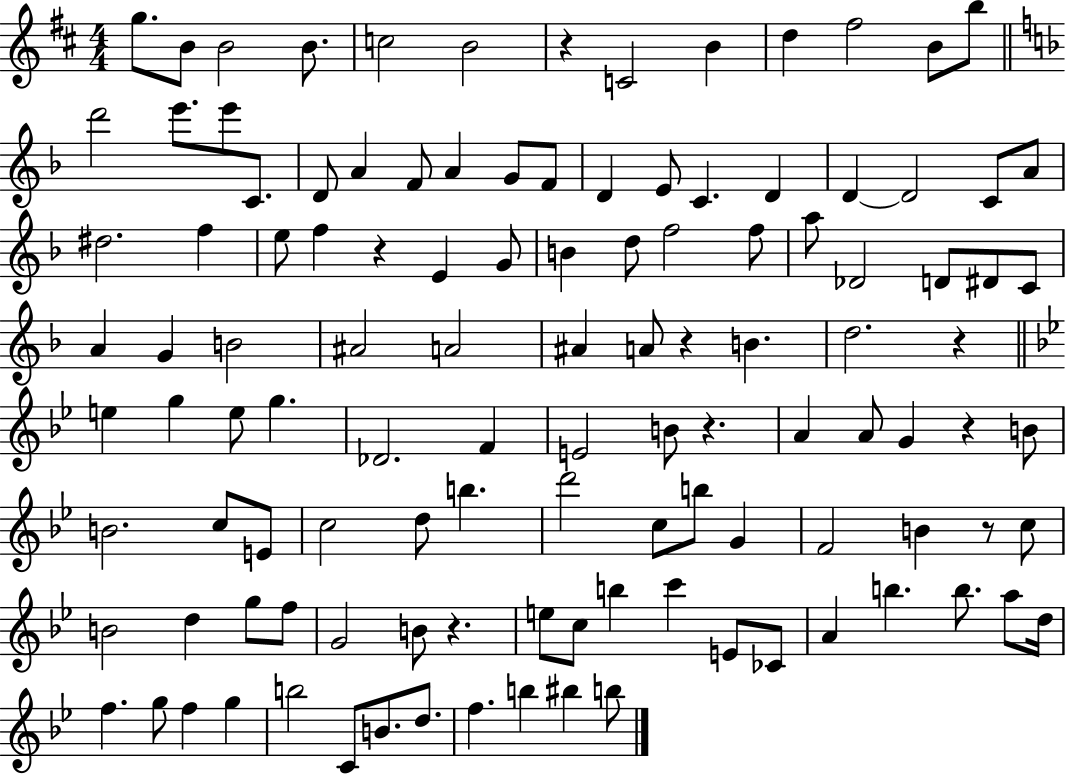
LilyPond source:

{
  \clef treble
  \numericTimeSignature
  \time 4/4
  \key d \major
  g''8. b'8 b'2 b'8. | c''2 b'2 | r4 c'2 b'4 | d''4 fis''2 b'8 b''8 | \break \bar "||" \break \key f \major d'''2 e'''8. e'''8 c'8. | d'8 a'4 f'8 a'4 g'8 f'8 | d'4 e'8 c'4. d'4 | d'4~ d'2 c'8 a'8 | \break dis''2. f''4 | e''8 f''4 r4 e'4 g'8 | b'4 d''8 f''2 f''8 | a''8 des'2 d'8 dis'8 c'8 | \break a'4 g'4 b'2 | ais'2 a'2 | ais'4 a'8 r4 b'4. | d''2. r4 | \break \bar "||" \break \key bes \major e''4 g''4 e''8 g''4. | des'2. f'4 | e'2 b'8 r4. | a'4 a'8 g'4 r4 b'8 | \break b'2. c''8 e'8 | c''2 d''8 b''4. | d'''2 c''8 b''8 g'4 | f'2 b'4 r8 c''8 | \break b'2 d''4 g''8 f''8 | g'2 b'8 r4. | e''8 c''8 b''4 c'''4 e'8 ces'8 | a'4 b''4. b''8. a''8 d''16 | \break f''4. g''8 f''4 g''4 | b''2 c'8 b'8. d''8. | f''4. b''4 bis''4 b''8 | \bar "|."
}